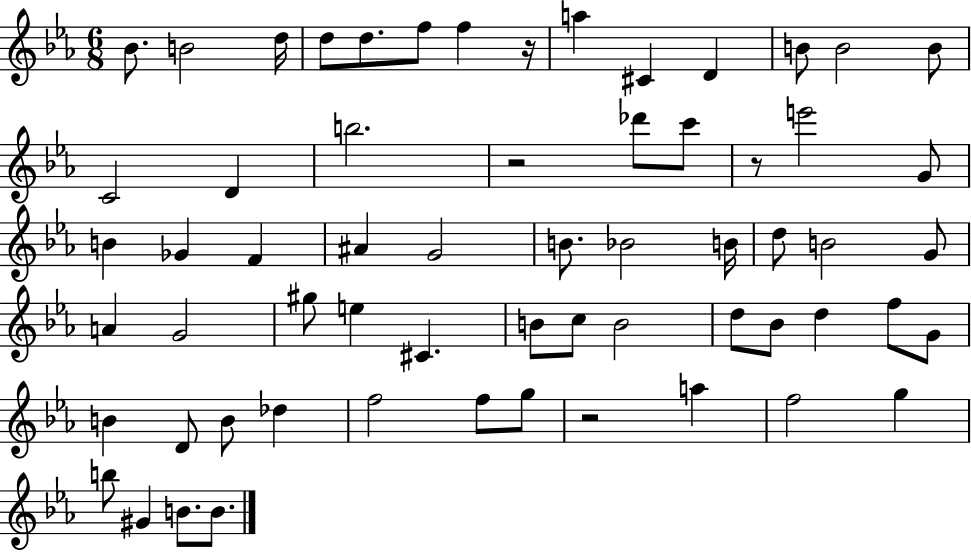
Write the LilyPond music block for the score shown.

{
  \clef treble
  \numericTimeSignature
  \time 6/8
  \key ees \major
  bes'8. b'2 d''16 | d''8 d''8. f''8 f''4 r16 | a''4 cis'4 d'4 | b'8 b'2 b'8 | \break c'2 d'4 | b''2. | r2 des'''8 c'''8 | r8 e'''2 g'8 | \break b'4 ges'4 f'4 | ais'4 g'2 | b'8. bes'2 b'16 | d''8 b'2 g'8 | \break a'4 g'2 | gis''8 e''4 cis'4. | b'8 c''8 b'2 | d''8 bes'8 d''4 f''8 g'8 | \break b'4 d'8 b'8 des''4 | f''2 f''8 g''8 | r2 a''4 | f''2 g''4 | \break b''8 gis'4 b'8. b'8. | \bar "|."
}